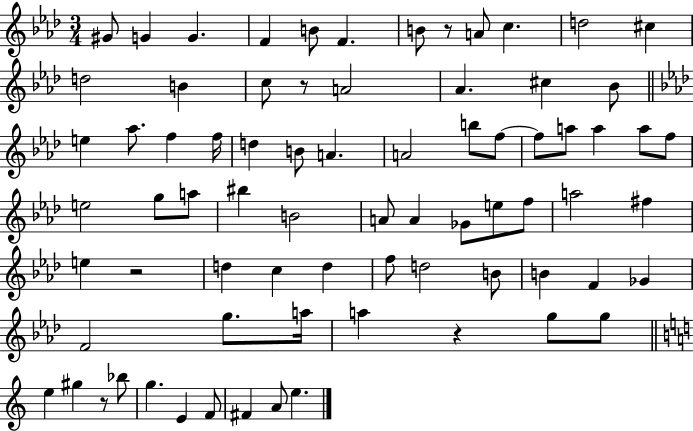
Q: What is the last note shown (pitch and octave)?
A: E5